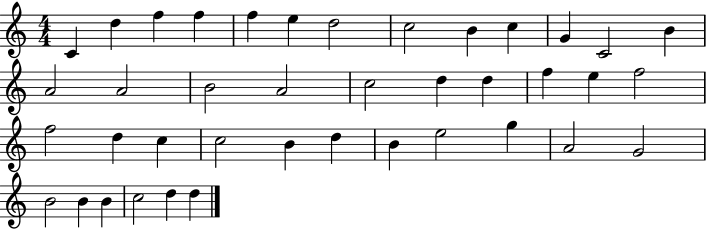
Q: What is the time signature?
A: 4/4